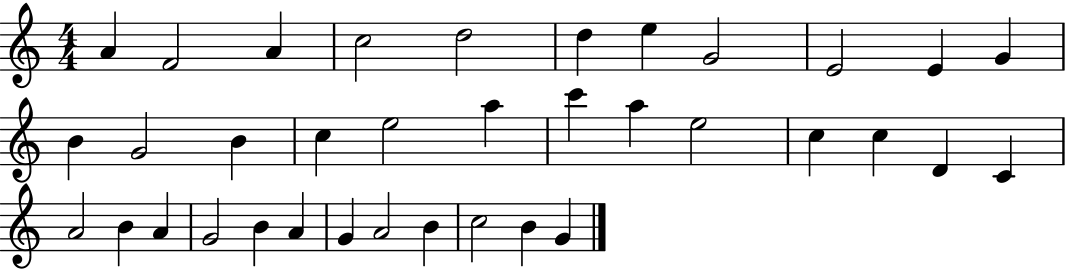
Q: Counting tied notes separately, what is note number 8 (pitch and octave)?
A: G4